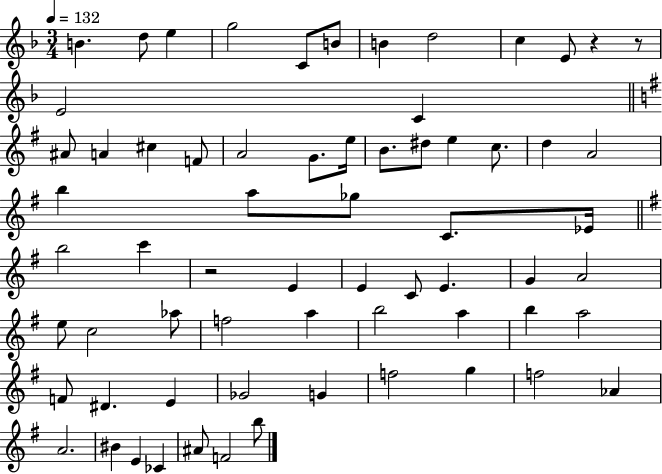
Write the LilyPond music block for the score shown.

{
  \clef treble
  \numericTimeSignature
  \time 3/4
  \key f \major
  \tempo 4 = 132
  b'4. d''8 e''4 | g''2 c'8 b'8 | b'4 d''2 | c''4 e'8 r4 r8 | \break e'2 c'4 | \bar "||" \break \key g \major ais'8 a'4 cis''4 f'8 | a'2 g'8. e''16 | b'8. dis''8 e''4 c''8. | d''4 a'2 | \break b''4 a''8 ges''8 c'8. ees'16 | \bar "||" \break \key g \major b''2 c'''4 | r2 e'4 | e'4 c'8 e'4. | g'4 a'2 | \break e''8 c''2 aes''8 | f''2 a''4 | b''2 a''4 | b''4 a''2 | \break f'8 dis'4. e'4 | ges'2 g'4 | f''2 g''4 | f''2 aes'4 | \break a'2. | bis'4 e'4 ces'4 | ais'8 f'2 b''8 | \bar "|."
}